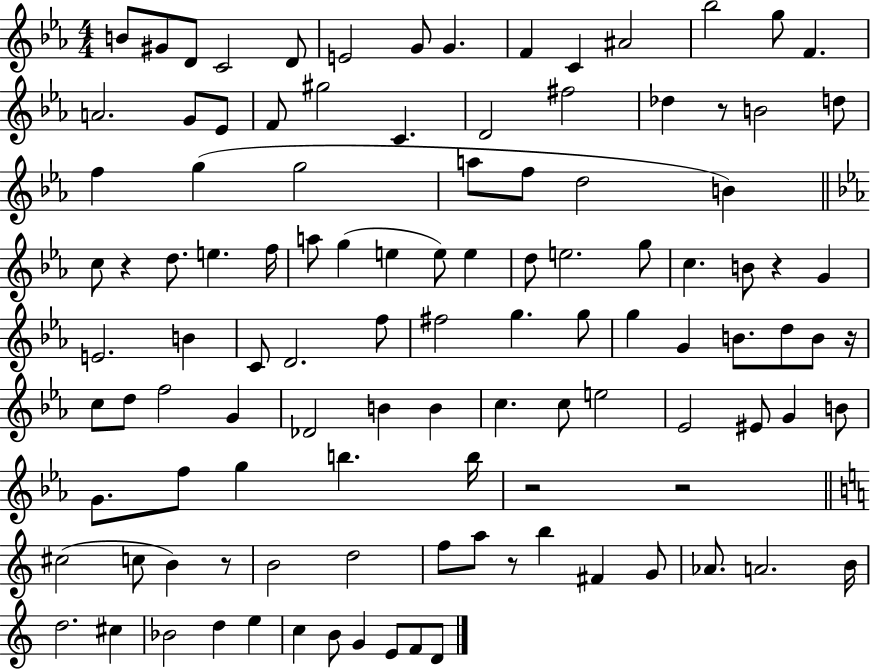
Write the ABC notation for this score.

X:1
T:
M:4/4
L:1/8
K:Eb
=B ^G D C4 D | =E4 G G3 | F2 C2 ^A4 | b4 g F3 |
=A6 G E | F ^g4 C3 | D4 ^f4 | _d2 z =B4 =d |
f2 (g2 g4 | =a f d4 =B2) ||
K:Eb
c z2 d3/2 =e3 f/2 | =a (g2 =e2 =e) =e2 | d =e6 g | c3 =B z2 G2 |
=E6 =B2 | C D6 f | ^f4 g3 g | g2 G2 =B3/2 d =B z/2 |
c d f4 G2 | _D4 =B2 =B2 | c3 c =e4 | E4 ^E G2 =B |
G3/2 f g2 =b3 =b/2 | z4 z4 ||
K:Am
(^c4 =c B2) z | B4 d4 | f a z b2 ^F2 G | _A3/2 =A6 B/2 |
d6 ^c2 | _B4 d2 e2 | c2 B G2 E F D |]